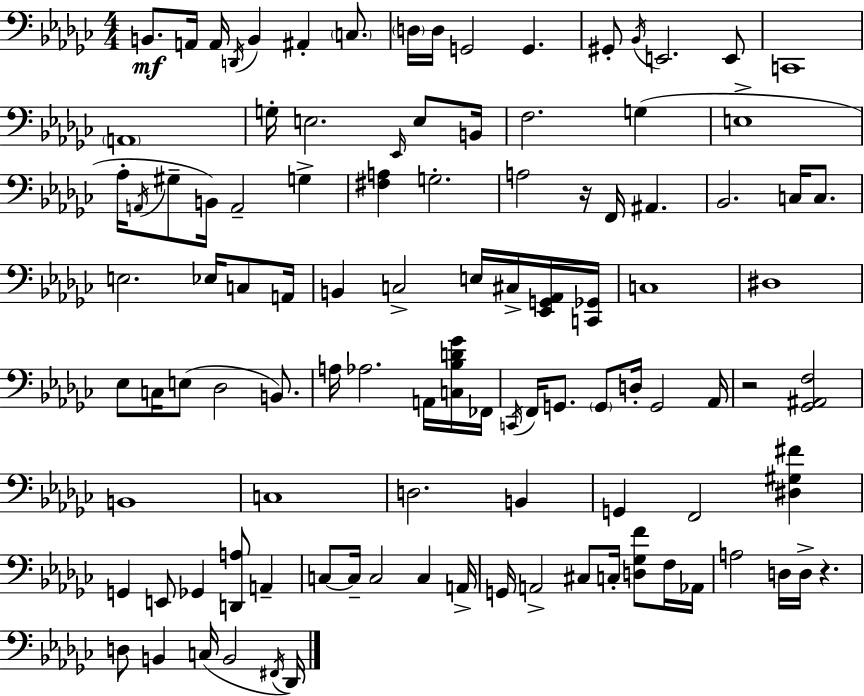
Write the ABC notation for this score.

X:1
T:
M:4/4
L:1/8
K:Ebm clef=bass
!mf!=B,,3/2 =A,,/2 =A,,/2 {/=D,,/2} =B,,2 .^A,,2 =C,3/2 | =D,/2 =D,/2 =G,,4 =G,,3 | .^G,, {/B,,/2} =E,,6 =E,, | =C,,8 |
=A,,8 | .=G,/2 =E,6 {_E,,/2} =E, =B,,/2 | F,6 (=G,2 | !accent!=E,8 |
.A,/2 {/=A,,/2} !tenuto!^G, =B,,/2) !tenuto!=A,,4 !accent!=G,2 | [^F,=A,]2 .=G,6 | =A,4 z/2 F,,/2 ^A,,3 | B,,6 =C,/2 =C,3/2 |
=E,6 _E,/2 =C, =A,,/2 | =B,,2 !accent!=C,4 =E,/2 !accent!^C,/2 [_E,,=G,,A,,]/2 [=C,,_G,,]/2 | =C,8 | ^D,8 |
E, =C,/2 (=E, D,4 =B,,3/2) | =A,/2 _A,6 =A,,/2 [=C,B,=DG]/2 _F,,/2 | {/=C,,/2} F,,/2 =G,,3/2 =G,, .=D,/2 =G,,4 A,,/2 | z4 [G,,^A,,F,]4 |
=B,,8 | =C,8 | =D,6 =B,,2 | =G,,2 F,,4 [^D,^G,^F]2 |
=G,,2 =E,, _G,,2 [=D,,=A,] !tenuto!=A,,2 | =C,- !tenuto!=C,/2 =C,4 =C,2 !accent!=A,,/2 | =G,,/2 !accent!=A,,4 ^C, .=C,/2 [=D,_G,F] F,/2 _A,,/2 | =A,4 =D,/2 !accent!=D,/2 z3 |
=D, =B,,2 (=C,/2 =B,,4 {/^F,,/2} _D,,/2) |]